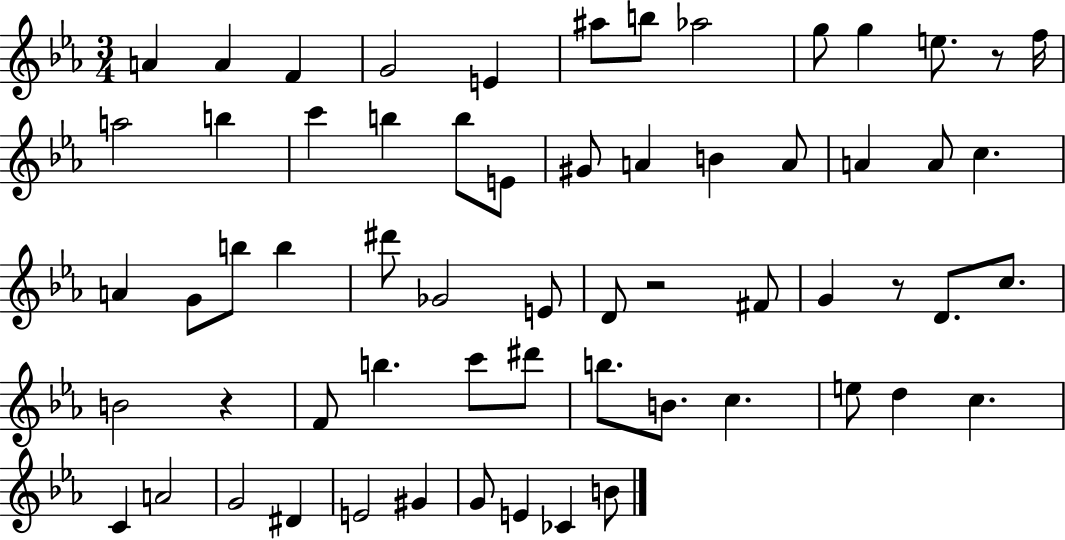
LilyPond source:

{
  \clef treble
  \numericTimeSignature
  \time 3/4
  \key ees \major
  a'4 a'4 f'4 | g'2 e'4 | ais''8 b''8 aes''2 | g''8 g''4 e''8. r8 f''16 | \break a''2 b''4 | c'''4 b''4 b''8 e'8 | gis'8 a'4 b'4 a'8 | a'4 a'8 c''4. | \break a'4 g'8 b''8 b''4 | dis'''8 ges'2 e'8 | d'8 r2 fis'8 | g'4 r8 d'8. c''8. | \break b'2 r4 | f'8 b''4. c'''8 dis'''8 | b''8. b'8. c''4. | e''8 d''4 c''4. | \break c'4 a'2 | g'2 dis'4 | e'2 gis'4 | g'8 e'4 ces'4 b'8 | \break \bar "|."
}